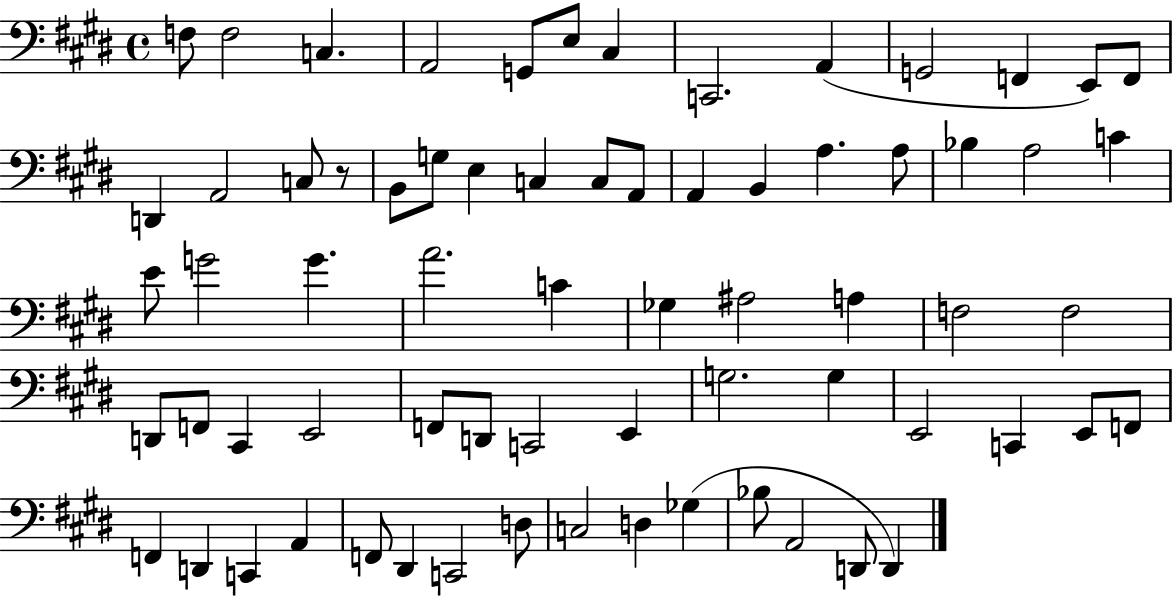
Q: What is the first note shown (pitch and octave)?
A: F3